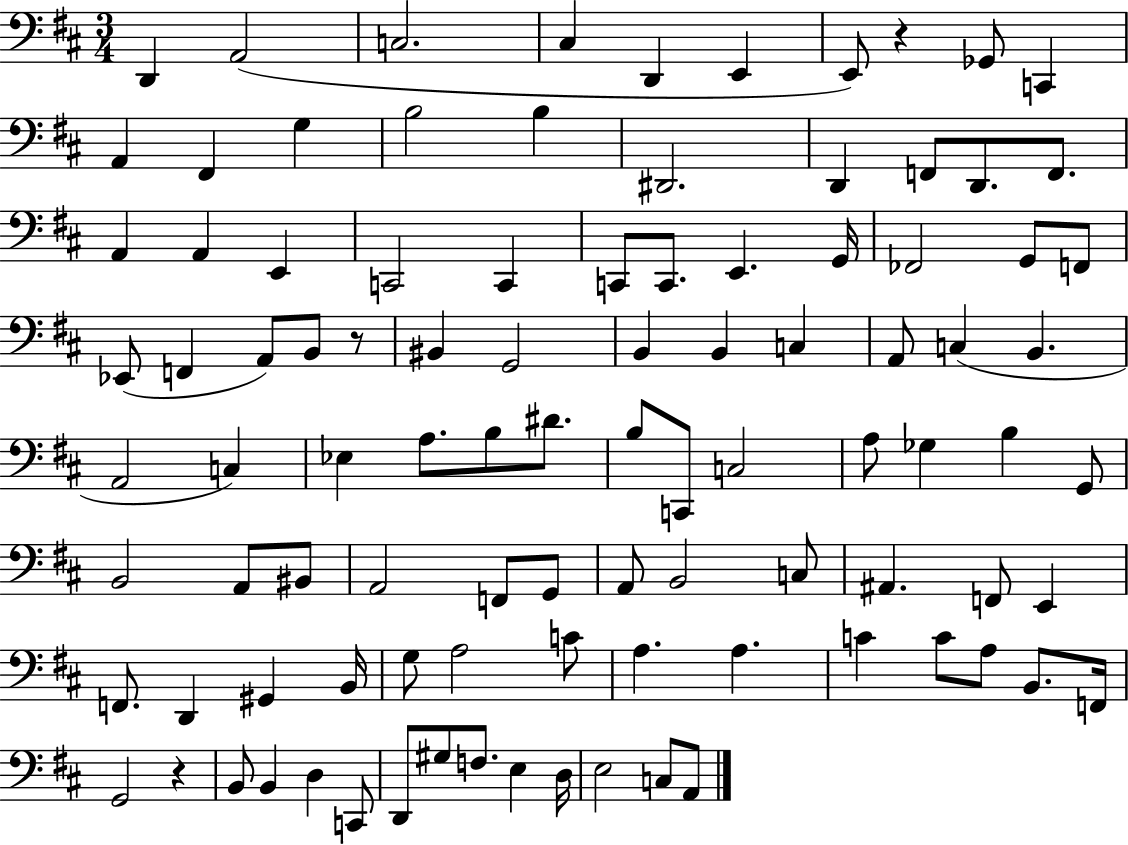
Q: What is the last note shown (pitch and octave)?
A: A2